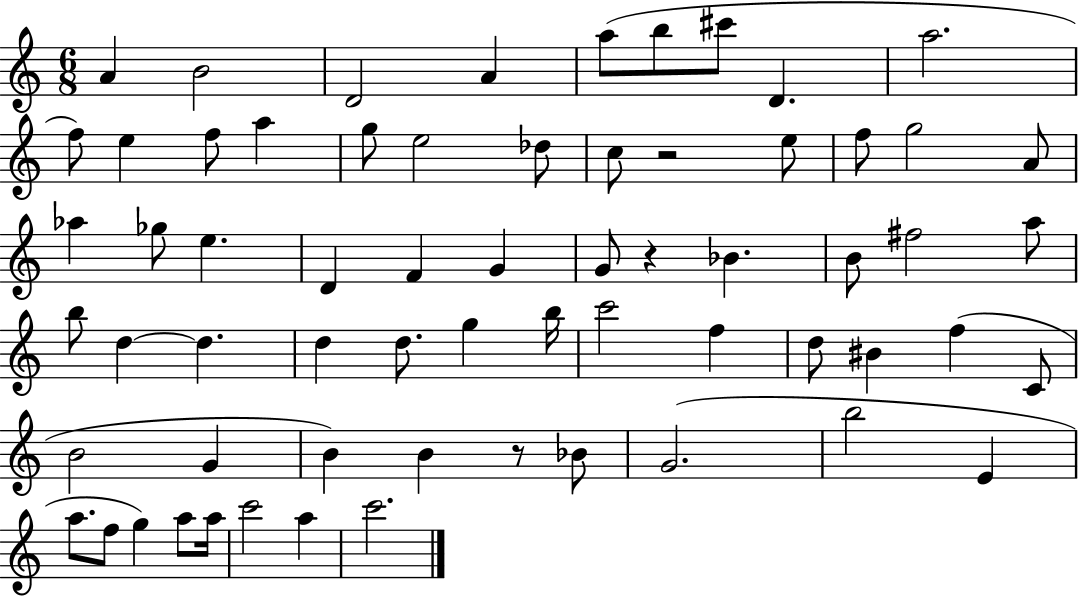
X:1
T:
M:6/8
L:1/8
K:C
A2 B4 | D4 A2 | (a b ^c' D3 | a6 |
f) e2 f a2 | g e4 _d | c z4 e | f g4 A |
_a2 _g e3 | D2 F2 G2 | G z2 _B3 | B ^f4 a |
b d2- d3 | d2 d3/2 g2 b/2 | c'4 f2 | d ^B2 (f2 C |
B4 G2 | B2) B2 z _B | (G6 | b4 E2 |
a3/2 f g2) a a/2 | c'4 a2 | c'6 |]